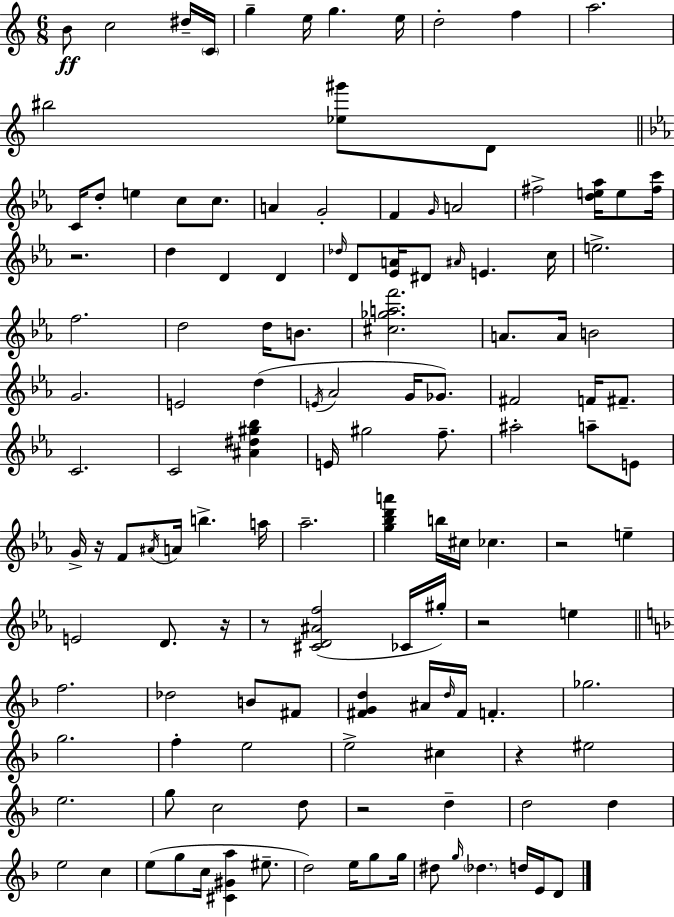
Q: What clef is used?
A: treble